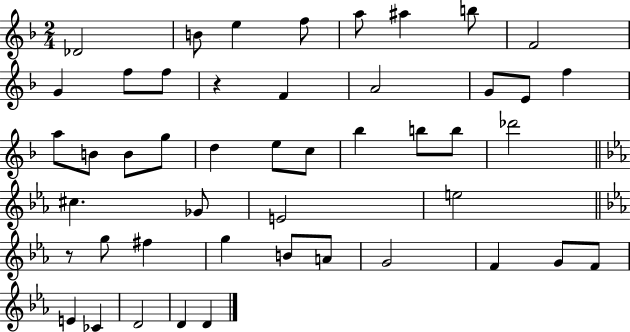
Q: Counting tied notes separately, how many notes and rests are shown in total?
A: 47